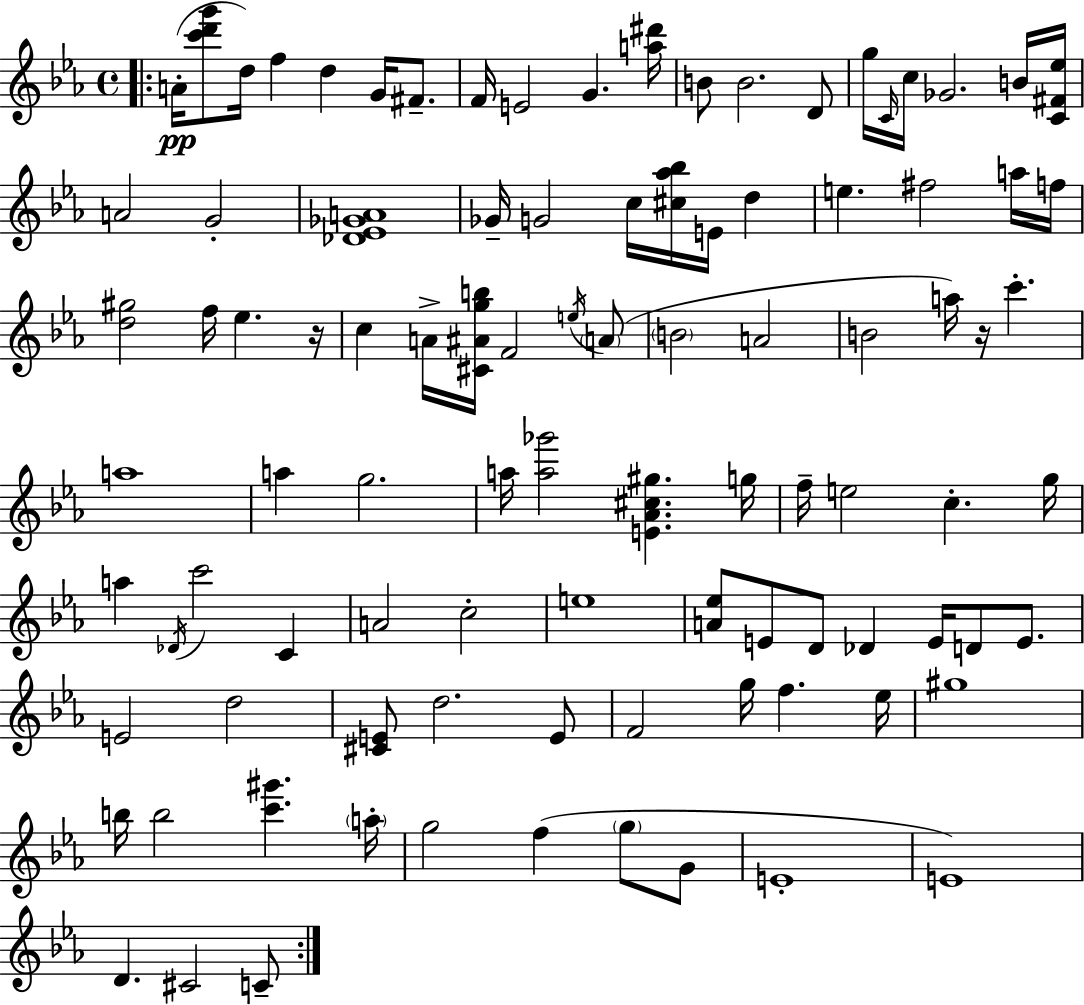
A4/s [C6,D6,G6]/e D5/s F5/q D5/q G4/s F#4/e. F4/s E4/h G4/q. [A5,D#6]/s B4/e B4/h. D4/e G5/s {C4/s} C5/s Gb4/h. B4/s [C4,F#4,Eb5]/s A4/h G4/h [Db4,Eb4,Gb4,A4]/w Gb4/s G4/h C5/s [C#5,Ab5,Bb5]/s E4/s D5/q E5/q. F#5/h A5/s F5/s [D5,G#5]/h F5/s Eb5/q. R/s C5/q A4/s [C#4,A#4,G5,B5]/s F4/h {E5/s} A4/e B4/h A4/h B4/h A5/s R/s C6/q. A5/w A5/q G5/h. A5/s [A5,Gb6]/h [E4,Ab4,C#5,G#5]/q. G5/s F5/s E5/h C5/q. G5/s A5/q {Db4/s} C6/h C4/q A4/h C5/h E5/w [A4,Eb5]/e E4/e D4/e Db4/q E4/s D4/e E4/e. E4/h D5/h [C#4,E4]/e D5/h. E4/e F4/h G5/s F5/q. Eb5/s G#5/w B5/s B5/h [C6,G#6]/q. A5/s G5/h F5/q G5/e G4/e E4/w E4/w D4/q. C#4/h C4/e